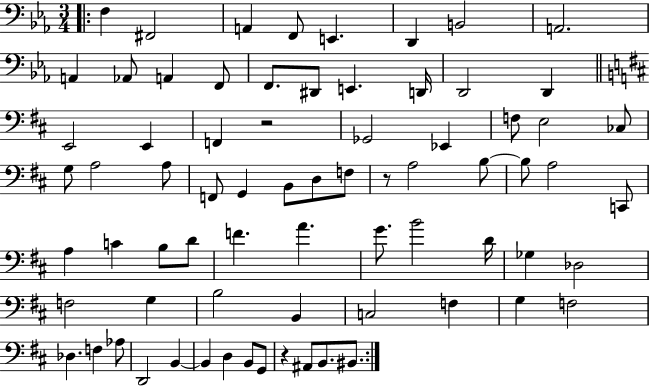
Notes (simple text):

F3/q F#2/h A2/q F2/e E2/q. D2/q B2/h A2/h. A2/q Ab2/e A2/q F2/e F2/e. D#2/e E2/q. D2/s D2/h D2/q E2/h E2/q F2/q R/h Gb2/h Eb2/q F3/e E3/h Cb3/e G3/e A3/h A3/e F2/e G2/q B2/e D3/e F3/e R/e A3/h B3/e B3/e A3/h C2/e A3/q C4/q B3/e D4/e F4/q. A4/q. G4/e. B4/h D4/s Gb3/q Db3/h F3/h G3/q B3/h B2/q C3/h F3/q G3/q F3/h Db3/q. F3/q Ab3/e D2/h B2/q B2/q D3/q B2/e G2/e R/q A#2/e B2/e. B#2/e.